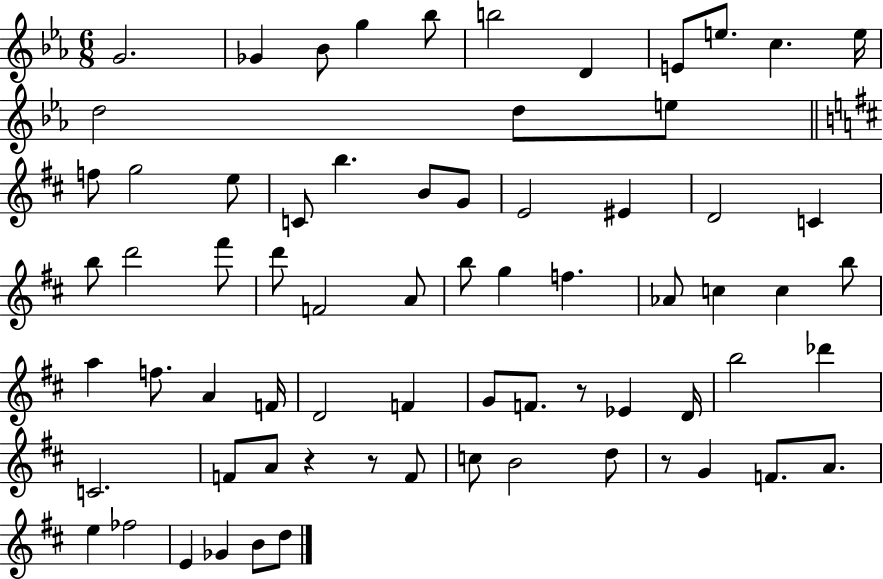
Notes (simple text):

G4/h. Gb4/q Bb4/e G5/q Bb5/e B5/h D4/q E4/e E5/e. C5/q. E5/s D5/h D5/e E5/e F5/e G5/h E5/e C4/e B5/q. B4/e G4/e E4/h E#4/q D4/h C4/q B5/e D6/h F#6/e D6/e F4/h A4/e B5/e G5/q F5/q. Ab4/e C5/q C5/q B5/e A5/q F5/e. A4/q F4/s D4/h F4/q G4/e F4/e. R/e Eb4/q D4/s B5/h Db6/q C4/h. F4/e A4/e R/q R/e F4/e C5/e B4/h D5/e R/e G4/q F4/e. A4/e. E5/q Fb5/h E4/q Gb4/q B4/e D5/e